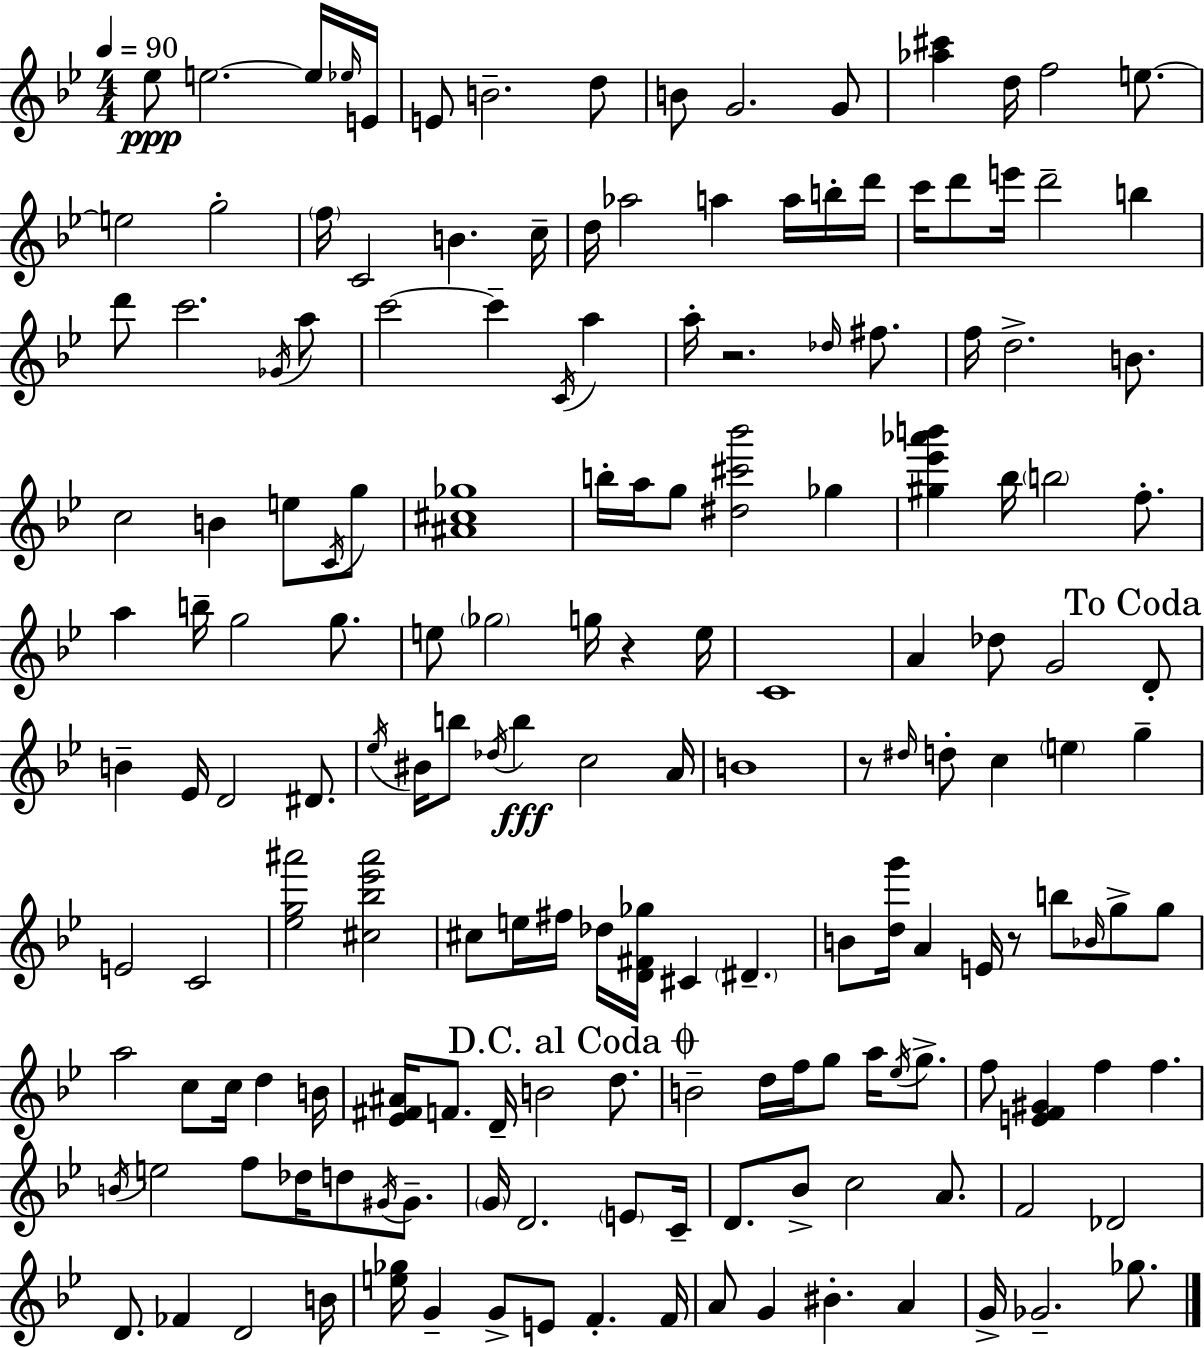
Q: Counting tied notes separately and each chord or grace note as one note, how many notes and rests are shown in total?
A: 169